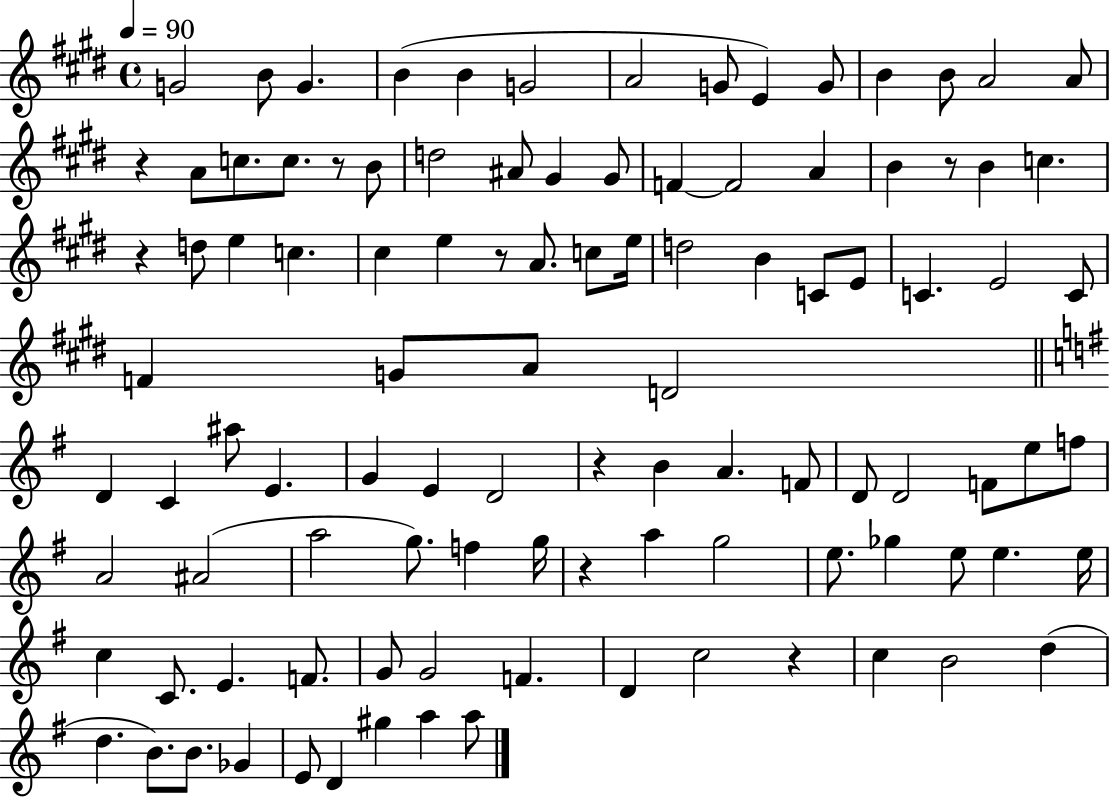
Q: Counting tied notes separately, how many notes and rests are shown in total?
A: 104